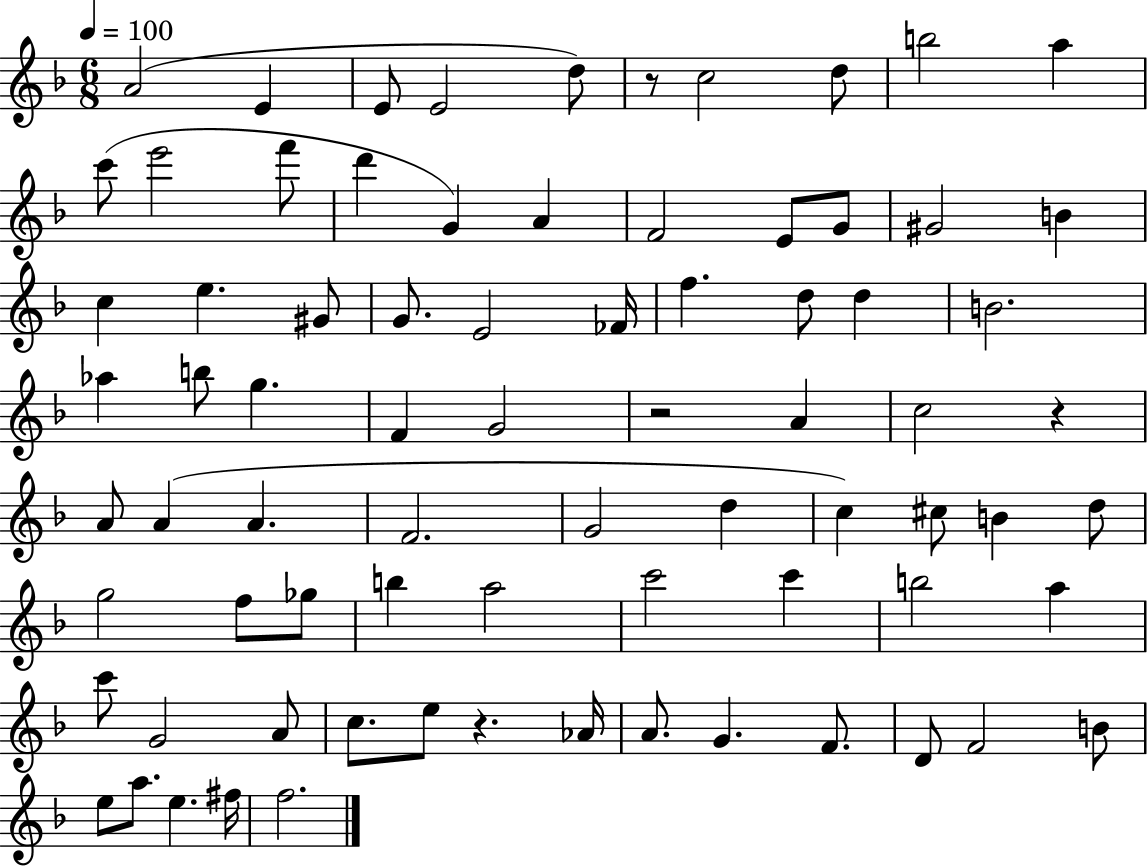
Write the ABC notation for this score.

X:1
T:
M:6/8
L:1/8
Q:1/4=100
K:F
(A4 E2 | E E4 d) | z c4 d | =b4 a2 |
(c' e'4 f' | d'2 G2) A2 | F4 E G | ^G4 =B2 |
c2 e3 ^G | G3/2 E4 _F/2 | f3 d d2 | =B6 |
_a2 =b g3 | F2 G4 | z4 A2 | c4 z2 |
A (A2 A3 | F6 | G4 d2 | c2) ^c =B2 d |
g4 f _g | =b2 a4 | c'4 c'2 | =b4 a2 |
c' G4 A | c3/2 e z3 _A/2 | A3/2 G3 F3/2 | D F4 =B |
e a3/2 e3 ^f/2 | f6 |]